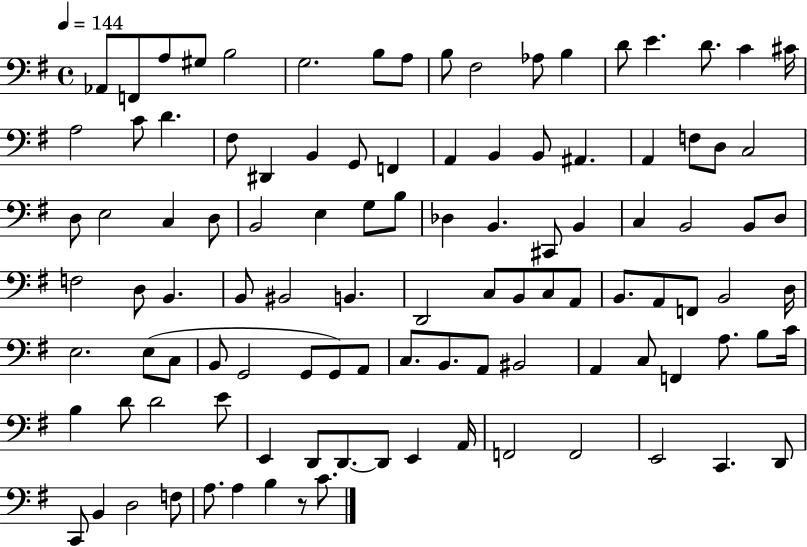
{
  \clef bass
  \time 4/4
  \defaultTimeSignature
  \key g \major
  \tempo 4 = 144
  aes,8 f,8 a8 gis8 b2 | g2. b8 a8 | b8 fis2 aes8 b4 | d'8 e'4. d'8. c'4 cis'16 | \break a2 c'8 d'4. | fis8 dis,4 b,4 g,8 f,4 | a,4 b,4 b,8 ais,4. | a,4 f8 d8 c2 | \break d8 e2 c4 d8 | b,2 e4 g8 b8 | des4 b,4. cis,8 b,4 | c4 b,2 b,8 d8 | \break f2 d8 b,4. | b,8 bis,2 b,4. | d,2 c8 b,8 c8 a,8 | b,8. a,8 f,8 b,2 d16 | \break e2. e8( c8 | b,8 g,2 g,8 g,8) a,8 | c8. b,8. a,8 bis,2 | a,4 c8 f,4 a8. b8 c'16 | \break b4 d'8 d'2 e'8 | e,4 d,8 d,8.~ d,8 e,4 a,16 | f,2 f,2 | e,2 c,4. d,8 | \break c,8 b,4 d2 f8 | a8. a4 b4 r8 c'8. | \bar "|."
}